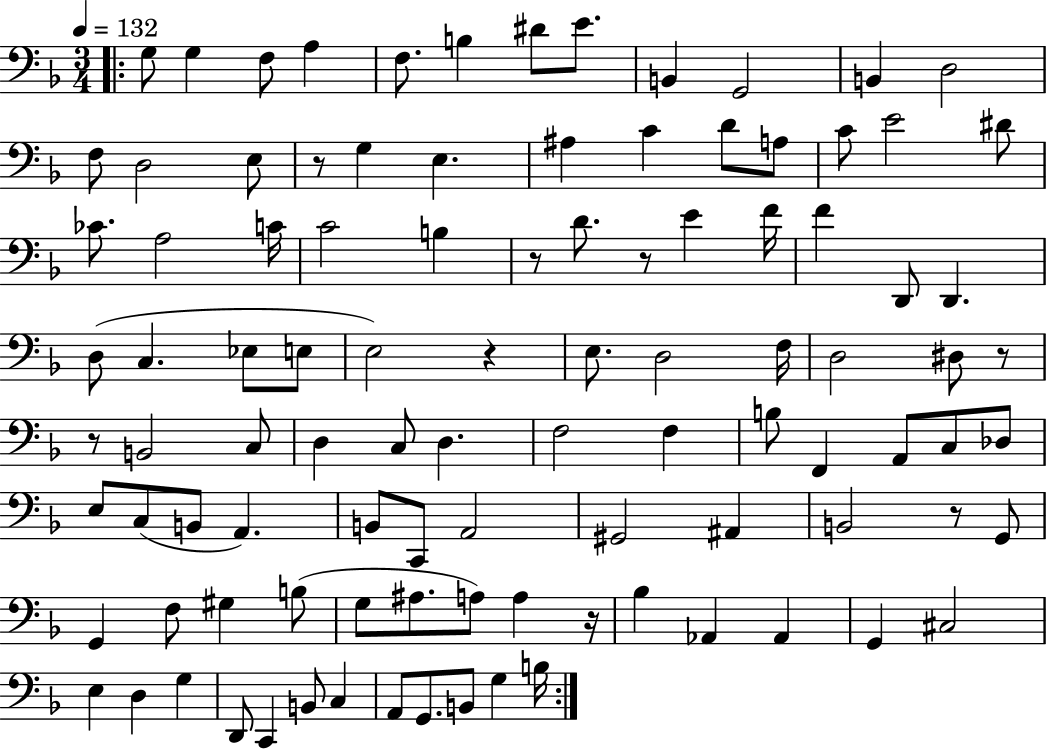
X:1
T:
M:3/4
L:1/8
Q:1/4=132
K:F clef=bass
|: G, G,2 F, A,2 | F,3/2 =B,2 ^D E3/2 | =B,,2 G,,4 | =B,,2 D,4 |
F, D,4 E, | z G,2 E,3 | ^A,2 C2 D =A, | C E4 ^D |
_C3/2 A,4 =C/2 | C4 =B,2 | z D3/2 z E2 F/2 | F2 D,, D,,3 |
(D, C,3 _E, =E, | E,4) z2 | E,3/2 D,4 F,/2 | D,4 ^D, z |
z =B,,4 C, | D,2 C, D,3 | F,4 F,2 | =B, F,,2 A,, C, _D, |
E, (C, =B,, A,,3) | =B,, C,, A,,4 | ^G,,4 ^A,,2 | =B,,4 z G,, |
G,,2 F, ^G,2 (=B, | G, ^A,3/2 =A,) =A,2 z/2 | B,2 _A,,2 _A,,2 | G,,2 ^C,4 |
E,2 D,2 G,2 | D,, C,,2 =B,, C,2 | A,, G,,3/2 =B,, G,2 =B,/2 :|